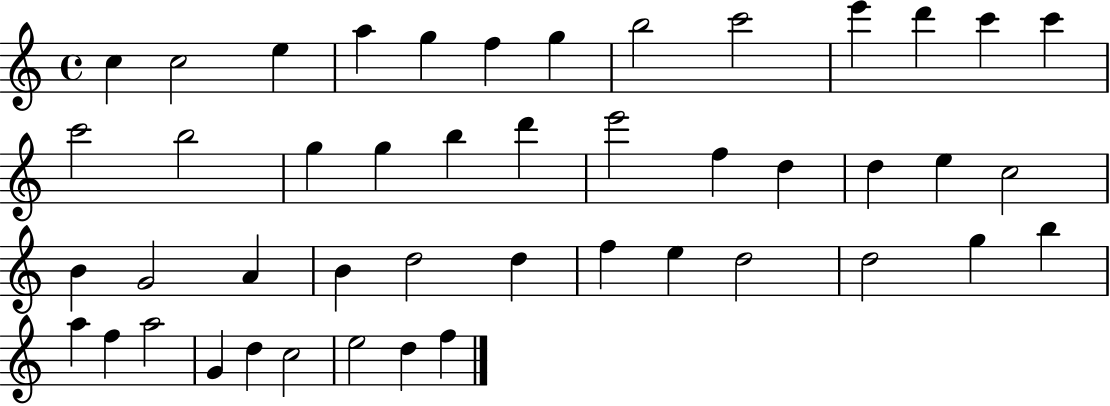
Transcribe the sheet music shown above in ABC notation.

X:1
T:
M:C
L:1/8
K:C
c2 c4 e2 | a2 g2 f2 g2 | b4 c'4 | e'2 d'2 c'2 c'2 |
c'4 b4 | g2 g2 b2 d'2 | e'4 f2 d2 | d2 e2 c4 |
B2 G4 A2 | B2 d4 d2 | f2 e2 d4 | d4 g2 b2 |
a2 f2 a4 | G2 d2 c4 | e4 d2 f2 |]